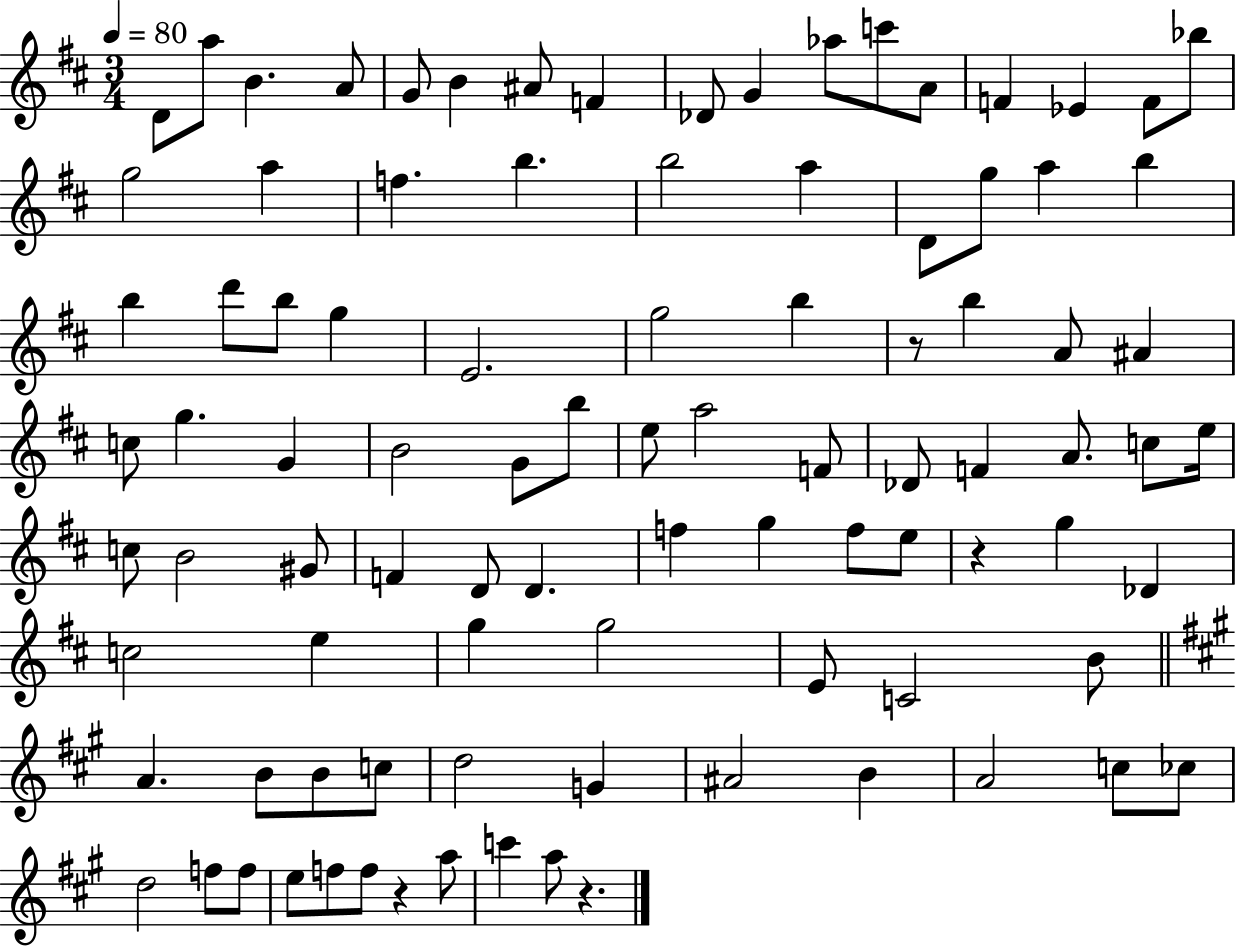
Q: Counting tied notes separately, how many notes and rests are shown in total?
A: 94